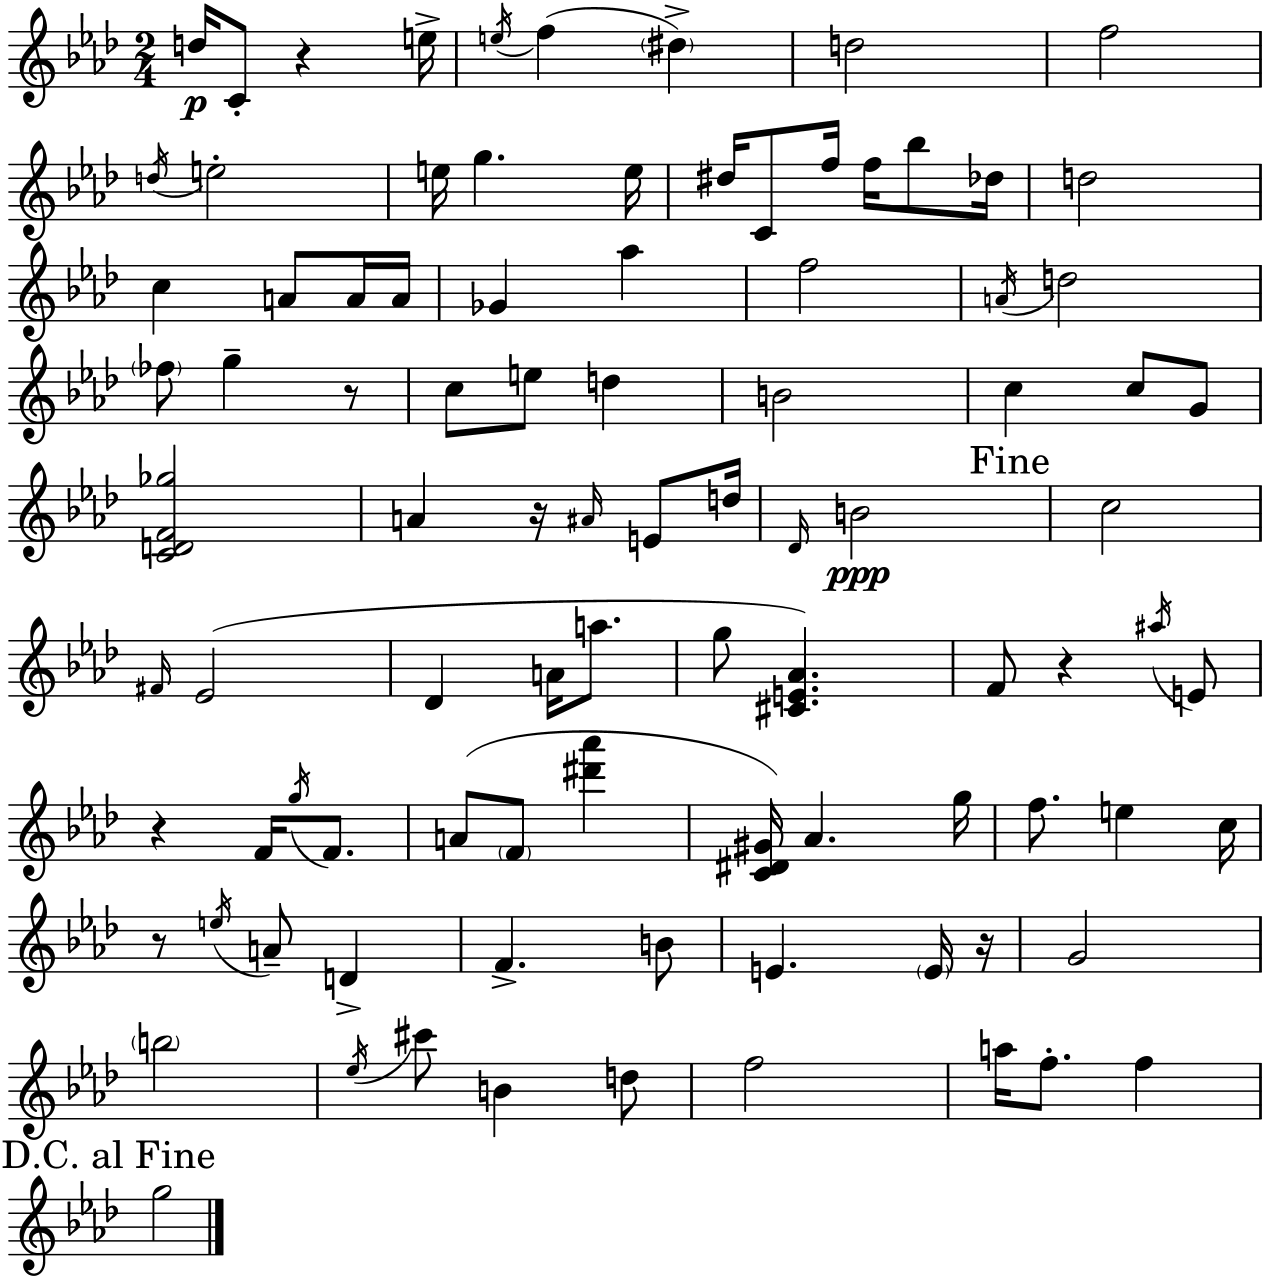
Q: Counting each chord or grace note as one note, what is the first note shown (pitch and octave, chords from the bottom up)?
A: D5